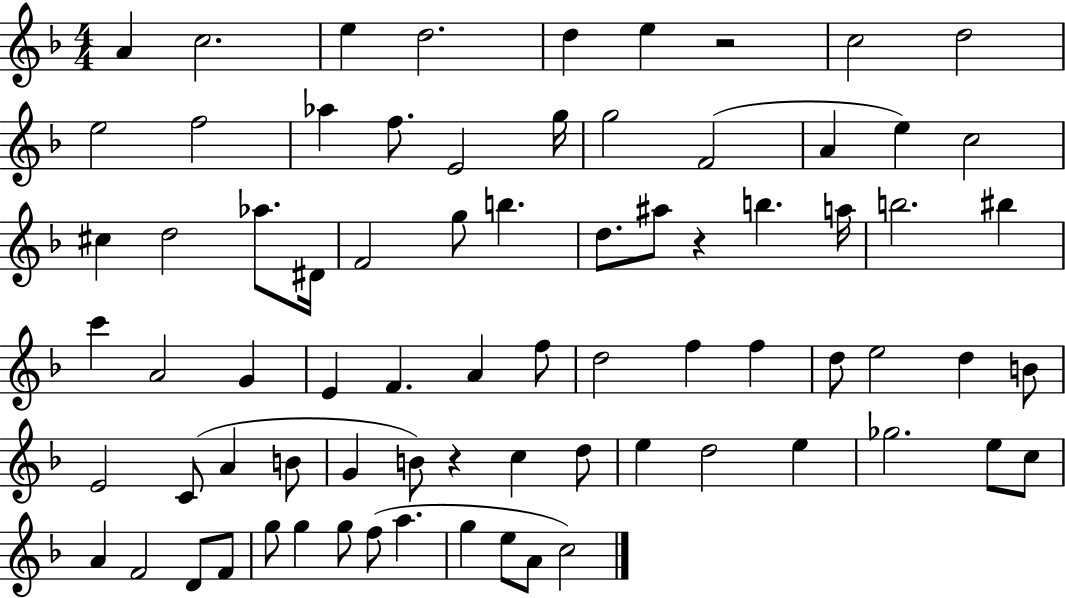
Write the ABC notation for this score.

X:1
T:
M:4/4
L:1/8
K:F
A2 c6 | e2 d6 | d2 e2 z4 | c4 d4 |
e4 f4 | _a2 f3/2 E4 g/2 | g4 (F4 | A2 e2) c4 |
^c2 d4 _a3/2 ^D/2 | F4 g =b3 | d3/2 ^a z2 =b3 =a/2 | =b6 ^b2 |
c'2 A4 G2 | E2 F3 A2 f | d4 f2 f2 | d e4 d2 =B |
E4 (C A2 =B | G2 =B) z2 c2 d | e2 d4 e2 | _g6 e c |
A2 F4 D F | g g2 g (f a3 | g2 e A c4) |]